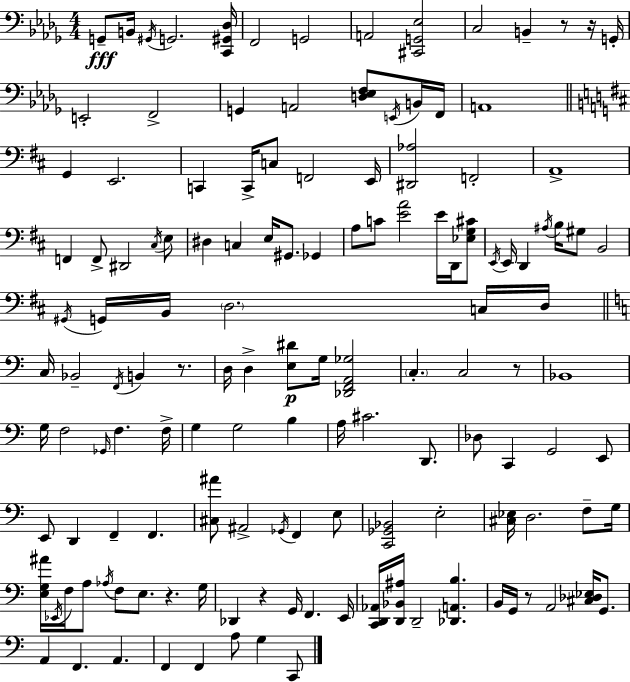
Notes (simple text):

G2/e B2/s {G#2/s} G2/h. [C2,G#2,Db3]/s F2/h G2/h A2/h [C#2,G2,Eb3]/h C3/h B2/q R/e R/s G2/s E2/h F2/h G2/q A2/h [D3,Eb3,F3]/e {E2/s} B2/s F2/s A2/w G2/q E2/h. C2/q C2/s C3/e F2/h E2/s [D#2,Ab3]/h F2/h A2/w F2/q F2/e D#2/h {C#3/s} E3/e D#3/q C3/q E3/s G#2/e. Gb2/q A3/e C4/e [E4,A4]/h E4/s D2/s [Eb3,G3,C#4]/e {E2/s} E2/s D2/q {A#3/s} B3/s G#3/e B2/h {G#2/s} G2/s B2/s D3/h. C3/s D3/s C3/s Bb2/h {F2/s} B2/q R/e. D3/s D3/q [E3,D#4]/e G3/s [Db2,F2,A2,Gb3]/h C3/q. C3/h R/e Bb2/w G3/s F3/h {Gb2/s} F3/q. F3/s G3/q G3/h B3/q A3/s C#4/h. D2/e. Db3/e C2/q G2/h E2/e E2/e D2/q F2/q F2/q. [C#3,A#4]/e A#2/h {Gb2/s} F2/q E3/e [C2,Gb2,Bb2]/h E3/h [C#3,Eb3]/s D3/h. F3/e G3/s [E3,G3,A#4]/s {Eb2/s} F3/s A3/e {Ab3/s} F3/e E3/e. R/q. G3/s Db2/q R/q G2/s F2/q. E2/s [C2,D2,Ab2]/s [D2,Bb2,A#3]/s D2/h [Db2,A2,B3]/q. B2/s G2/s R/e A2/h [C#3,Db3,Eb3]/s G2/e. A2/q F2/q. A2/q. F2/q F2/q A3/e G3/q C2/e